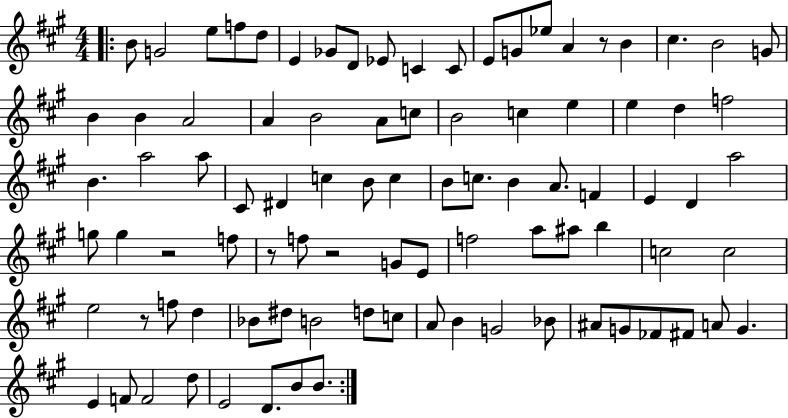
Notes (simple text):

B4/e G4/h E5/e F5/e D5/e E4/q Gb4/e D4/e Eb4/e C4/q C4/e E4/e G4/e Eb5/e A4/q R/e B4/q C#5/q. B4/h G4/e B4/q B4/q A4/h A4/q B4/h A4/e C5/e B4/h C5/q E5/q E5/q D5/q F5/h B4/q. A5/h A5/e C#4/e D#4/q C5/q B4/e C5/q B4/e C5/e. B4/q A4/e. F4/q E4/q D4/q A5/h G5/e G5/q R/h F5/e R/e F5/e R/h G4/e E4/e F5/h A5/e A#5/e B5/q C5/h C5/h E5/h R/e F5/e D5/q Bb4/e D#5/e B4/h D5/e C5/e A4/e B4/q G4/h Bb4/e A#4/e G4/e Fb4/e F#4/e A4/e G4/q. E4/q F4/e F4/h D5/e E4/h D4/e. B4/e B4/e.